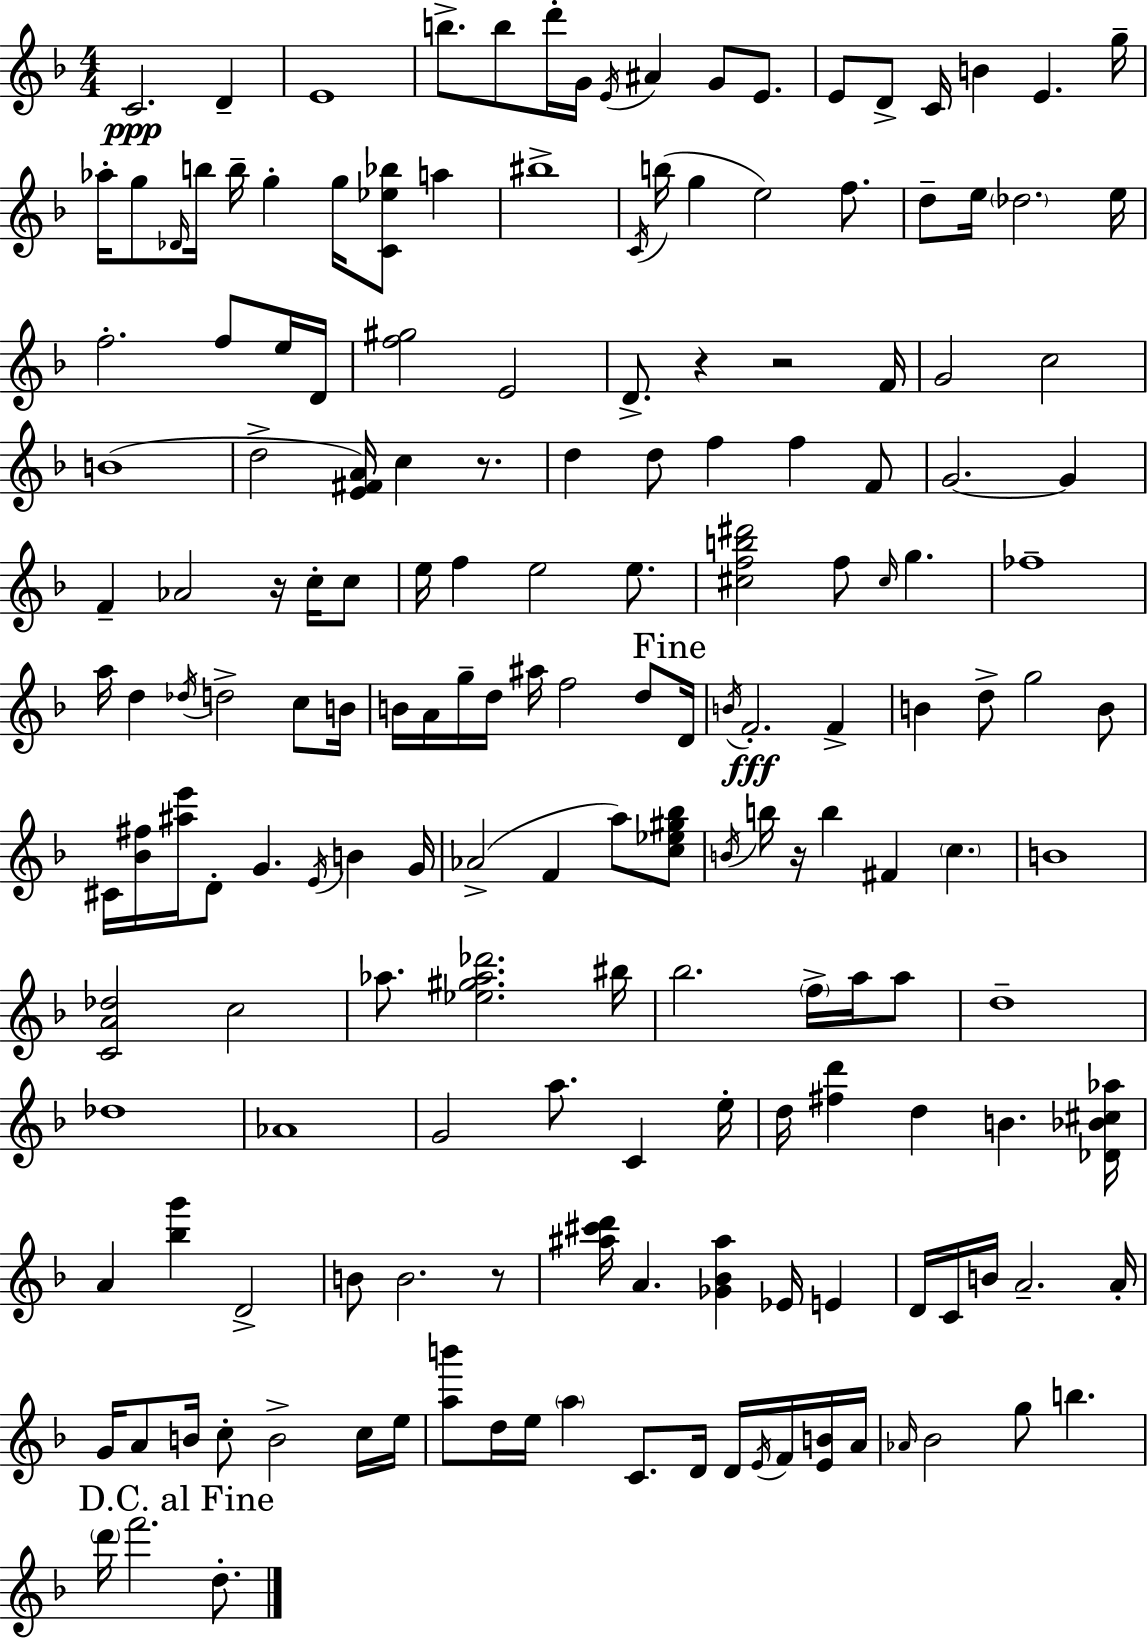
C4/h. D4/q E4/w B5/e. B5/e D6/s G4/s {E4/s} A#4/q G4/e E4/e. E4/e D4/e C4/s B4/q E4/q. G5/s Ab5/s G5/e {Db4/s} B5/s B5/s G5/q G5/s [C4,Eb5,Bb5]/e A5/q B#5/w {C4/s} B5/s G5/q E5/h F5/e. D5/e E5/s Db5/h. E5/s F5/h. F5/e E5/s D4/s [F5,G#5]/h E4/h D4/e. R/q R/h F4/s G4/h C5/h B4/w D5/h [E4,F#4,A4]/s C5/q R/e. D5/q D5/e F5/q F5/q F4/e G4/h. G4/q F4/q Ab4/h R/s C5/s C5/e E5/s F5/q E5/h E5/e. [C#5,F5,B5,D#6]/h F5/e {C#5/s} G5/q. Fb5/w A5/s D5/q {Db5/s} D5/h C5/e B4/s B4/s A4/s G5/s D5/s A#5/s F5/h D5/e D4/s {B4/s} F4/h. F4/q B4/q D5/e G5/h B4/e C#4/s [Bb4,F#5]/s [A#5,E6]/s D4/e G4/q. {E4/s} B4/q G4/s Ab4/h F4/q A5/e [C5,Eb5,G#5,Bb5]/e {B4/s} B5/s R/s B5/q F#4/q C5/q. B4/w [C4,A4,Db5]/h C5/h Ab5/e. [Eb5,G#5,Ab5,Db6]/h. B#5/s Bb5/h. F5/s A5/s A5/e D5/w Db5/w Ab4/w G4/h A5/e. C4/q E5/s D5/s [F#5,D6]/q D5/q B4/q. [Db4,Bb4,C#5,Ab5]/s A4/q [Bb5,G6]/q D4/h B4/e B4/h. R/e [A#5,C#6,D6]/s A4/q. [Gb4,Bb4,A#5]/q Eb4/s E4/q D4/s C4/s B4/s A4/h. A4/s G4/s A4/e B4/s C5/e B4/h C5/s E5/s [A5,B6]/e D5/s E5/s A5/q C4/e. D4/s D4/s {E4/s} F4/s [E4,B4]/s A4/s {Ab4/s} Bb4/h G5/e B5/q. D6/s F6/h. D5/e.